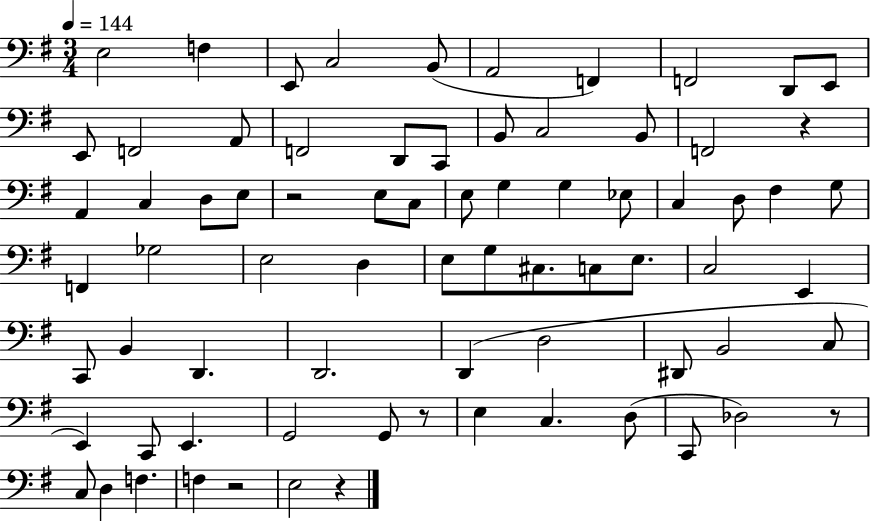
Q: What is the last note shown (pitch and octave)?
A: E3